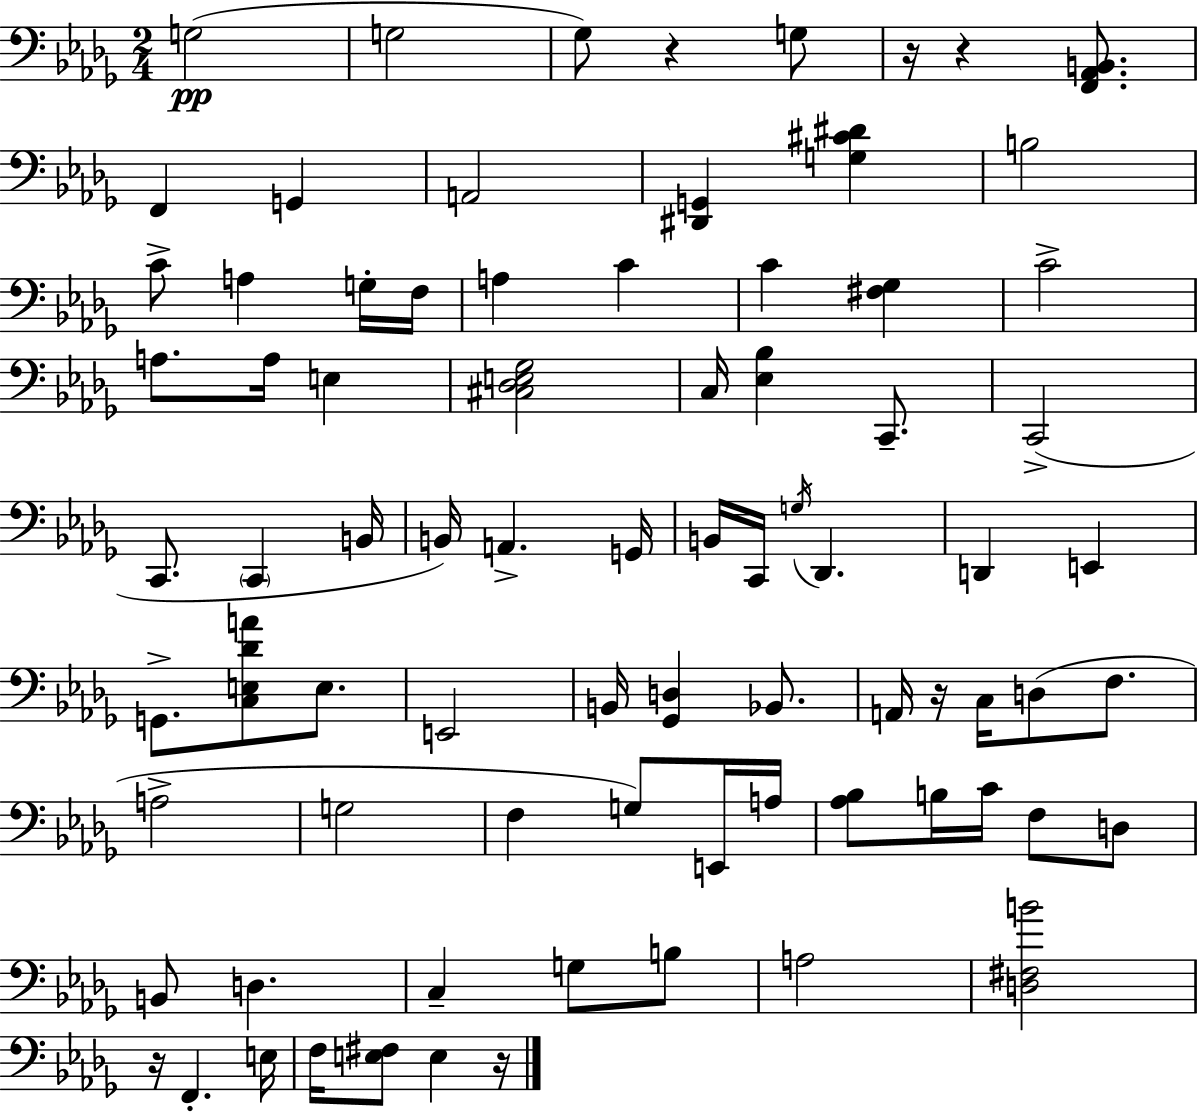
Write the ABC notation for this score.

X:1
T:
M:2/4
L:1/8
K:Bbm clef=bass
(!pp!=G,4 | =G,4 | G,) z2 =G, | z/2 z2 [F,,A,,=B,,]3/2 |
F,,2 =G,,2 | =A,,4 | [^D,,=G,,]2 [=G,^C^D]2 | =B,4 |
!accent!C =A,2 .=G,/2 F,/2 | =A,2 C2 | C2 [^F,G,]2 | !accent!C4 |
=A,3/2 =A,/2 =E,2 | [^C,D,=E,G,]4 | C,/2 [E,B,]2 !tenuto!C,,3/2 | (!accent!C,,4 |
C,,3/2 C,,2 =B,,/2 | =B,,/2) !accent!=A,,3 =G,,/2 | =B,,/2 C,,/2 {/=G,/2} D,,3 | =D,,2 =E,,2 |
!accent!=G,,3/2 [C,=E,D=A] =E,3/2 | =E,,4 | =B,,/2 [G,,=D,]2 _B,,3/2 | =A,,/2 z/2 C,/2 (=D, F,3/2 |
!accent!=A,4 | =G,4 | F,2 =G,) =E,,/2 =A,/2 | [A,B,] =B,/2 C/2 F, =D, |
=B,, =D,3 | !tenuto!C,2 =G, =B, | =A,4 | [=D,^F,=B]4 |
z/2 .F,,3 =E,/2 | F,/2 [=E,^F,] =E,2 z/2 |]